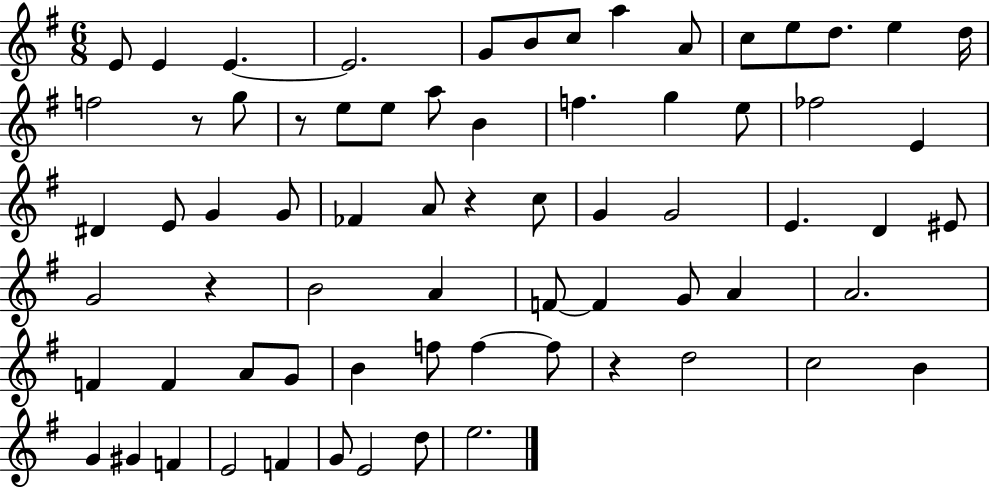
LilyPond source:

{
  \clef treble
  \numericTimeSignature
  \time 6/8
  \key g \major
  e'8 e'4 e'4.~ | e'2. | g'8 b'8 c''8 a''4 a'8 | c''8 e''8 d''8. e''4 d''16 | \break f''2 r8 g''8 | r8 e''8 e''8 a''8 b'4 | f''4. g''4 e''8 | fes''2 e'4 | \break dis'4 e'8 g'4 g'8 | fes'4 a'8 r4 c''8 | g'4 g'2 | e'4. d'4 eis'8 | \break g'2 r4 | b'2 a'4 | f'8~ f'4 g'8 a'4 | a'2. | \break f'4 f'4 a'8 g'8 | b'4 f''8 f''4~ f''8 | r4 d''2 | c''2 b'4 | \break g'4 gis'4 f'4 | e'2 f'4 | g'8 e'2 d''8 | e''2. | \break \bar "|."
}